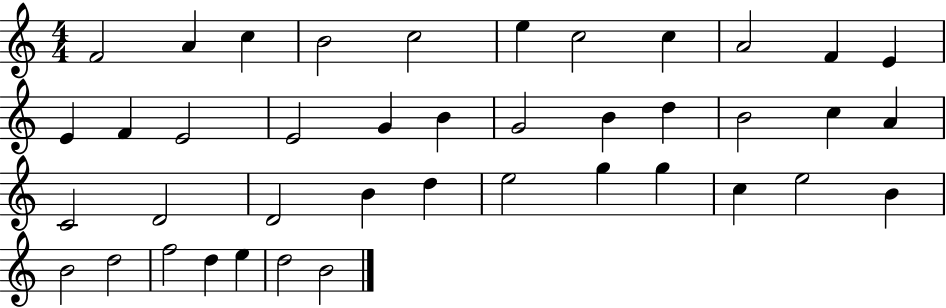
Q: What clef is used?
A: treble